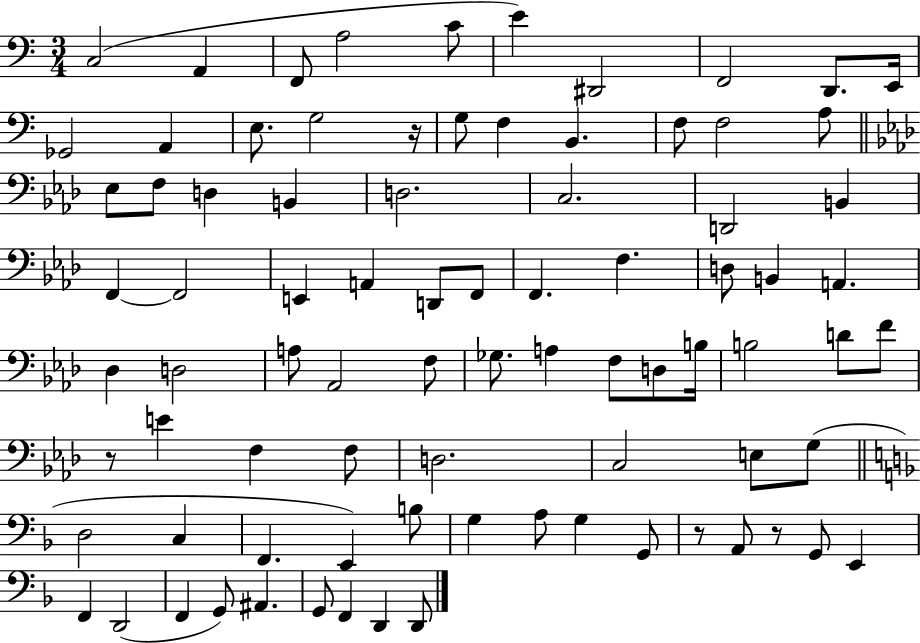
C3/h A2/q F2/e A3/h C4/e E4/q D#2/h F2/h D2/e. E2/s Gb2/h A2/q E3/e. G3/h R/s G3/e F3/q B2/q. F3/e F3/h A3/e Eb3/e F3/e D3/q B2/q D3/h. C3/h. D2/h B2/q F2/q F2/h E2/q A2/q D2/e F2/e F2/q. F3/q. D3/e B2/q A2/q. Db3/q D3/h A3/e Ab2/h F3/e Gb3/e. A3/q F3/e D3/e B3/s B3/h D4/e F4/e R/e E4/q F3/q F3/e D3/h. C3/h E3/e G3/e D3/h C3/q F2/q. E2/q B3/e G3/q A3/e G3/q G2/e R/e A2/e R/e G2/e E2/q F2/q D2/h F2/q G2/e A#2/q. G2/e F2/q D2/q D2/e